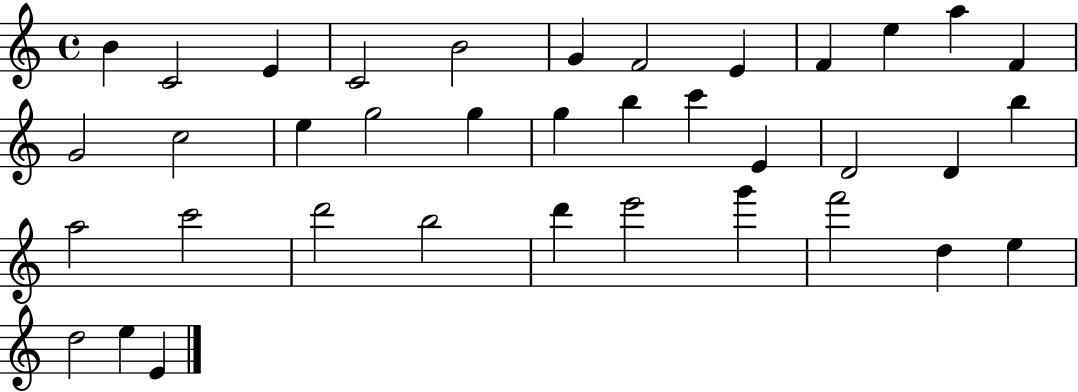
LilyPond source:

{
  \clef treble
  \time 4/4
  \defaultTimeSignature
  \key c \major
  b'4 c'2 e'4 | c'2 b'2 | g'4 f'2 e'4 | f'4 e''4 a''4 f'4 | \break g'2 c''2 | e''4 g''2 g''4 | g''4 b''4 c'''4 e'4 | d'2 d'4 b''4 | \break a''2 c'''2 | d'''2 b''2 | d'''4 e'''2 g'''4 | f'''2 d''4 e''4 | \break d''2 e''4 e'4 | \bar "|."
}